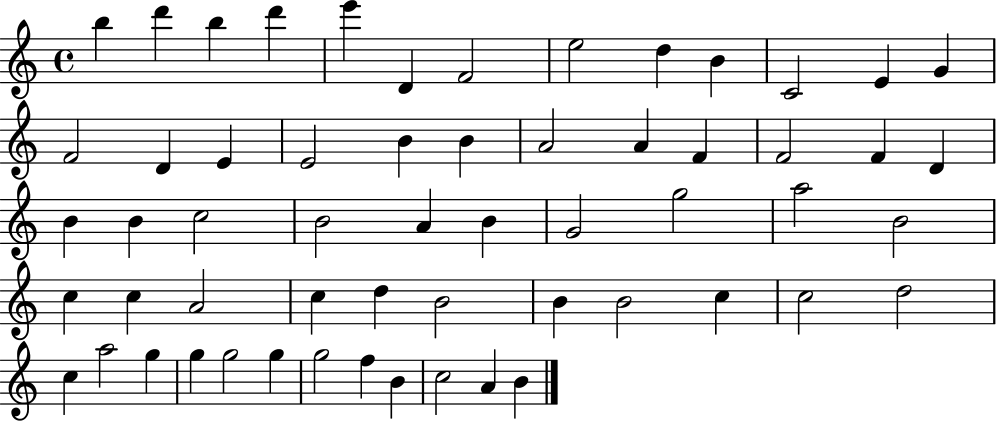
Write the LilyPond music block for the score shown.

{
  \clef treble
  \time 4/4
  \defaultTimeSignature
  \key c \major
  b''4 d'''4 b''4 d'''4 | e'''4 d'4 f'2 | e''2 d''4 b'4 | c'2 e'4 g'4 | \break f'2 d'4 e'4 | e'2 b'4 b'4 | a'2 a'4 f'4 | f'2 f'4 d'4 | \break b'4 b'4 c''2 | b'2 a'4 b'4 | g'2 g''2 | a''2 b'2 | \break c''4 c''4 a'2 | c''4 d''4 b'2 | b'4 b'2 c''4 | c''2 d''2 | \break c''4 a''2 g''4 | g''4 g''2 g''4 | g''2 f''4 b'4 | c''2 a'4 b'4 | \break \bar "|."
}